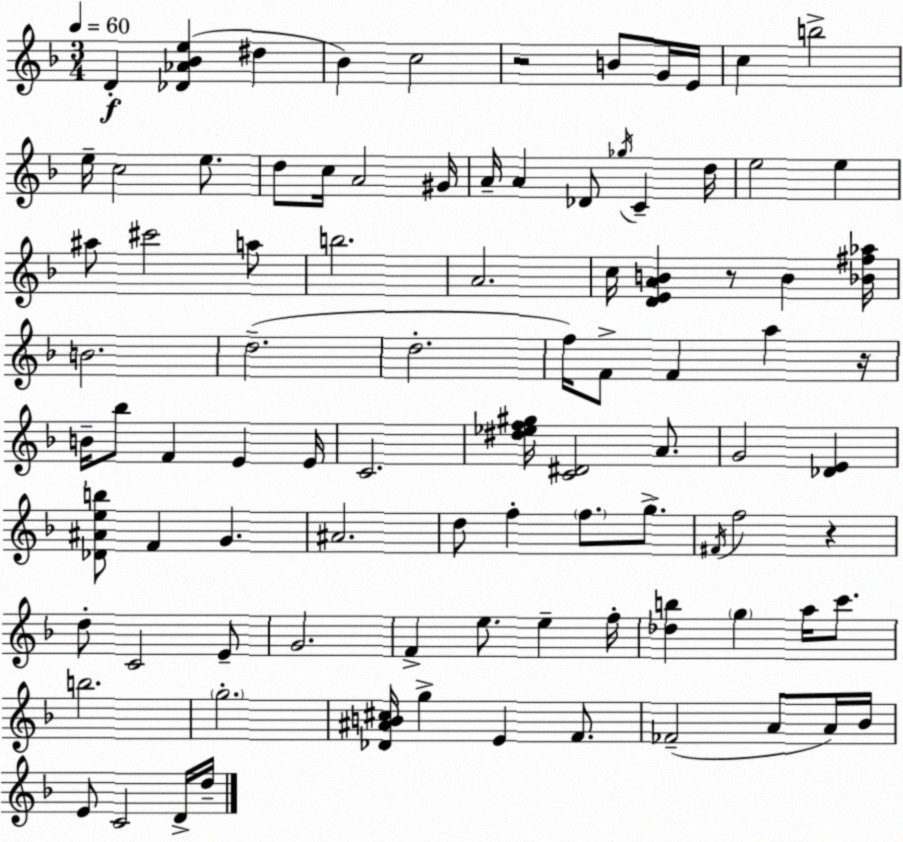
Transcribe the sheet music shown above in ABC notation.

X:1
T:
M:3/4
L:1/8
Q:1/4=60
K:F
!f!.D2 ([_D_ABe]2 ^d2 | B2) c4 | z4 =B G/2 E/2 | c2 !accent!=b4 |
!tenuto!e/2 c4 e3/2 | d c/2 A4 ^G/2 | !tenuto!A/2 A2 _D {/_g/2} !tenuto!C2 =d/2 | e4 e2 |
^a ^c'4 =a | =b6 | A6 | c/2 [DEA=B]2 z =B2 [_B^f_a]/2 |
=B6 | (!tenuto!d6 | .d6 | f/2) !accent!F F2 a2 z/2 |
!tenuto!=B/2 _b F2 E2 E/2 | C6 | [^d_ef^g]/2 [C^D]4 A3/2 | G4 [_DE]2 |
[_D^Ae=b] F2 G3 | ^A6 | d .f2 f3/2 !accent!g3/2 | {/^F/2} =f4 z2 |
.d C4 !tenuto!E | G6 | !accent!F2 e3/2 !tenuto!e2 .f/2 | [_d=b]2 g2 a/2 c'3/2 |
=b6 | .g6 | [_D^A=B^c]/2 !accent!g2 E2 F3/2 | (!tenuto!_F4 A A/2) B/2 |
E C4 !accent!D/2 !tenuto!d/2 |]